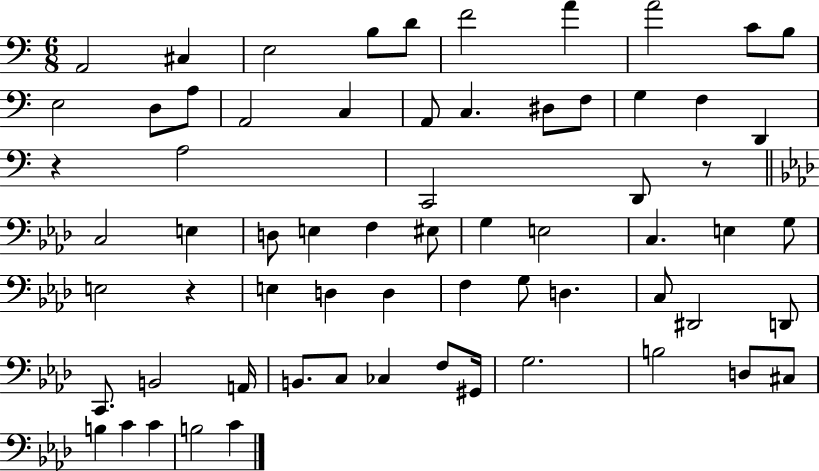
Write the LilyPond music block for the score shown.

{
  \clef bass
  \numericTimeSignature
  \time 6/8
  \key c \major
  a,2 cis4 | e2 b8 d'8 | f'2 a'4 | a'2 c'8 b8 | \break e2 d8 a8 | a,2 c4 | a,8 c4. dis8 f8 | g4 f4 d,4 | \break r4 a2 | c,2 d,8 r8 | \bar "||" \break \key aes \major c2 e4 | d8 e4 f4 eis8 | g4 e2 | c4. e4 g8 | \break e2 r4 | e4 d4 d4 | f4 g8 d4. | c8 dis,2 d,8 | \break c,8. b,2 a,16 | b,8. c8 ces4 f8 gis,16 | g2. | b2 d8 cis8 | \break b4 c'4 c'4 | b2 c'4 | \bar "|."
}